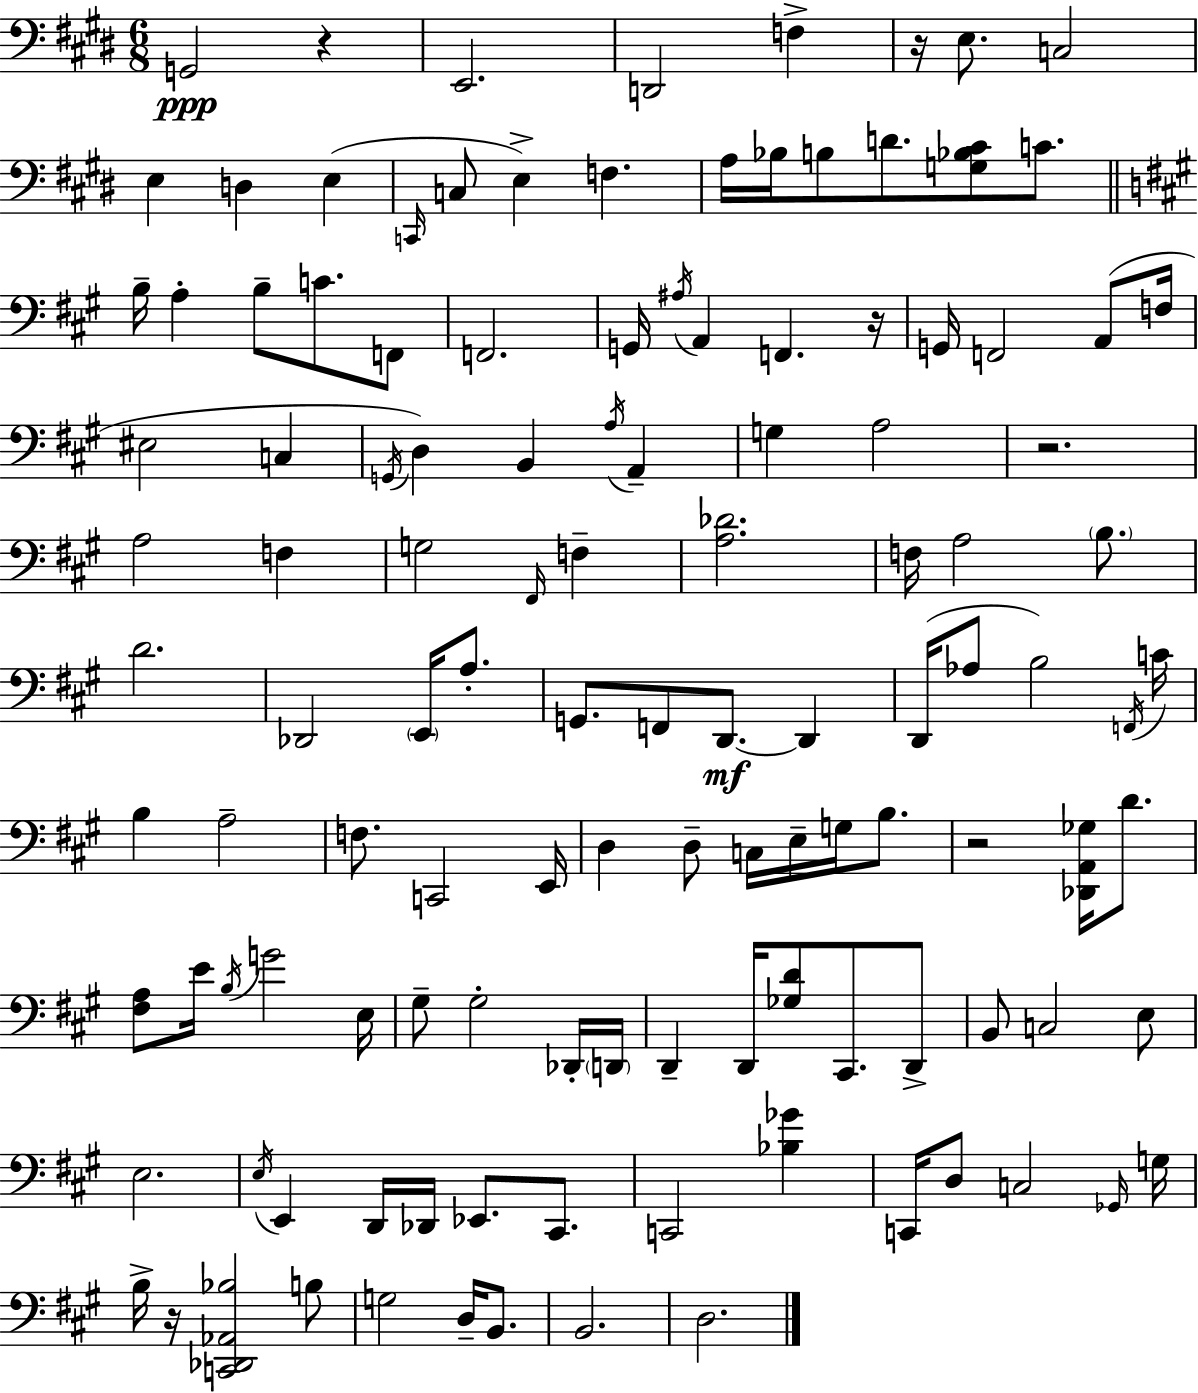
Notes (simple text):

G2/h R/q E2/h. D2/h F3/q R/s E3/e. C3/h E3/q D3/q E3/q {C2/s} C3/e E3/q F3/q. A3/s Bb3/s B3/e D4/e. [G3,Bb3,C#4]/e C4/e. B3/s A3/q B3/e C4/e. F2/e F2/h. G2/s {A#3/s} A2/q F2/q. R/s G2/s F2/h A2/e F3/s E#3/h C3/q {G2/s} D3/q B2/q {A3/s} A2/q G3/q A3/h R/h. A3/h F3/q G3/h {F#2/s} F3/q [A3,Db4]/h. F3/s A3/h B3/e. D4/h. Db2/h E2/s A3/e. G2/e. F2/e D2/e. D2/q D2/s Ab3/e B3/h {F2/s} C4/s B3/q A3/h F3/e. C2/h E2/s D3/q D3/e C3/s E3/s G3/s B3/e. R/h [Db2,A2,Gb3]/s D4/e. [F#3,A3]/e E4/s {B3/s} G4/h E3/s G#3/e G#3/h Db2/s D2/s D2/q D2/s [Gb3,D4]/e C#2/e. D2/e B2/e C3/h E3/e E3/h. {E3/s} E2/q D2/s Db2/s Eb2/e. C#2/e. C2/h [Bb3,Gb4]/q C2/s D3/e C3/h {Gb2/s} G3/s B3/s R/s [C2,Db2,Ab2,Bb3]/h B3/e G3/h D3/s B2/e. B2/h. D3/h.